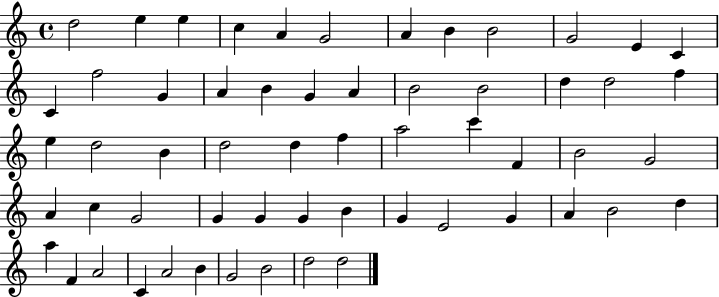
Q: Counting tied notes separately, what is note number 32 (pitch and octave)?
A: C6